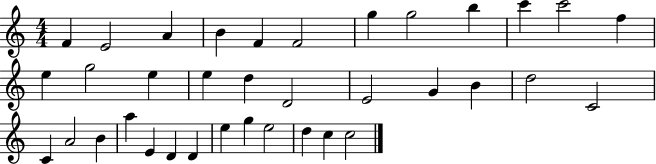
F4/q E4/h A4/q B4/q F4/q F4/h G5/q G5/h B5/q C6/q C6/h F5/q E5/q G5/h E5/q E5/q D5/q D4/h E4/h G4/q B4/q D5/h C4/h C4/q A4/h B4/q A5/q E4/q D4/q D4/q E5/q G5/q E5/h D5/q C5/q C5/h